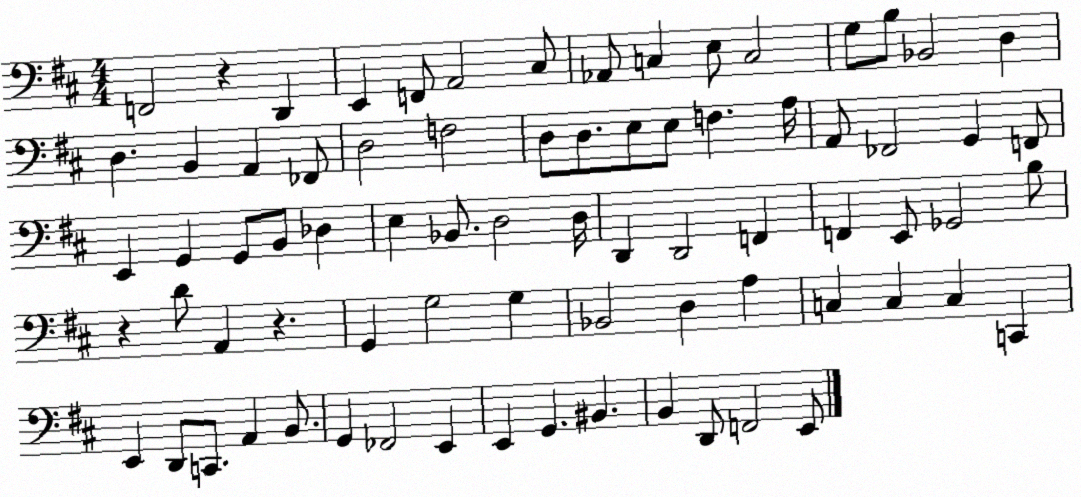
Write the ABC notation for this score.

X:1
T:
M:4/4
L:1/8
K:D clef=bass
=F,,4 z2 D,,2 | E,,2 =F,, A,,4 C, | _A,, =C,2 E, =C,4 | G, B, _B,,4 D,2 |
D,3 B,,2 A,,2 _F,, | D,4 =F,4 | D, D,3/2 E, E, =F,3 A,/2 | A,, _F,,4 G,,2 =F,, |
E,,2 G,,2 G,, B,, _D,2 | E,2 _B,,3/2 D,4 D,/2 | D,,2 D,,4 =F,,2 | =F,,2 E,, _G,,4 B, |
z2 D A,,2 z3 | G,,2 G,4 G,2 | _B,,4 D,2 A,2 | =C,2 =C,2 =C,2 =C,,2 |
E,,2 D,, =C,,3/2 A,,2 B,,3/2 | G,,2 _F,,4 E,,2 | E,,2 G,,3 ^B,,3 | B,,2 D,, =F,,4 E,, |]